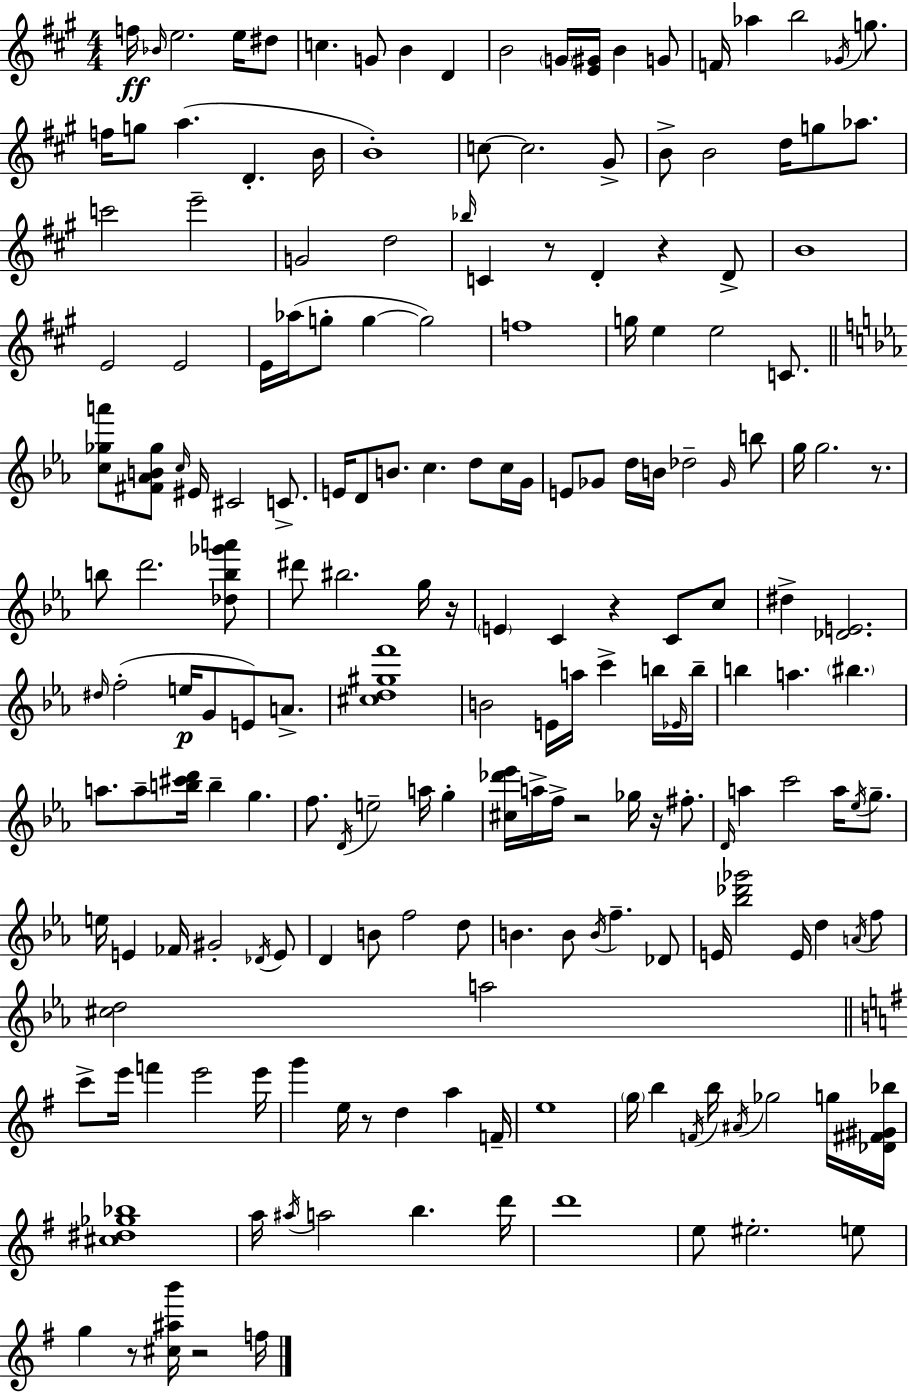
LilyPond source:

{
  \clef treble
  \numericTimeSignature
  \time 4/4
  \key a \major
  f''16\ff \grace { bes'16 } e''2. e''16 dis''8 | c''4. g'8 b'4 d'4 | b'2 \parenthesize g'16 <e' gis'>16 b'4 g'8 | f'16 aes''4 b''2 \acciaccatura { ges'16 } g''8. | \break f''16 g''8 a''4.( d'4.-. b'16 | b'1-.) | c''8~ c''2. gis'8-> | b'8-> b'2 d''16 g''8 aes''8. | \break c'''2 e'''2-- | g'2 d''2 | \grace { bes''16 } c'4 r8 d'4-. r4 d'8-> | b'1 | \break e'2 e'2 | e'16 aes''16( g''8-. g''4~ g''2) | f''1 | g''16 e''4 e''2 c'8. | \break \bar "||" \break \key c \minor <c'' ges'' a'''>8 <fis' aes' b' ges''>8 \grace { c''16 } eis'16 cis'2 c'8.-> | e'16 d'8 b'8. c''4. d''8 c''16 g'16 | e'8 ges'8 d''16 b'16 des''2-- \grace { ges'16 } b''8 | g''16 g''2. r8. | \break b''8 d'''2. <des'' b'' ges''' a'''>8 | dis'''8 bis''2. g''16 r16 | \parenthesize e'4 c'4 r4 c'8 c''8 | dis''4-> <des' e'>2. | \break \grace { dis''16 }( f''2-. e''16\p g'8 e'8) a'8.-> | <cis'' d'' gis'' f'''>1 | b'2 e'16 a''16 c'''4-> b''16 \grace { ees'16 } b''16-- | b''4 a''4. \parenthesize bis''4. | \break a''8. a''8-- <b'' cis''' d'''>16 b''4-- g''4. | f''8. \acciaccatura { d'16 } e''2-- a''16 g''4-. | <cis'' des''' ees'''>16 a''16-> f''16-> r2 ges''16 r16 fis''8.-. | \grace { d'16 } a''4 c'''2 a''16 \acciaccatura { ees''16 } g''8.-- | \break e''16 e'4 fes'16 gis'2-. \acciaccatura { des'16 } e'8 | d'4 b'8 f''2 d''8 | b'4. b'8 \acciaccatura { b'16 } f''4.-- des'8 | e'16 <bes'' des''' ges'''>2 e'16 d''4 \acciaccatura { a'16 } f''8 | \break <cis'' d''>2 a''2 | \bar "||" \break \key e \minor c'''8-> e'''16 f'''4 e'''2 e'''16 | g'''4 e''16 r8 d''4 a''4 f'16-- | e''1 | \parenthesize g''16 b''4 \acciaccatura { f'16 } b''16 \acciaccatura { ais'16 } ges''2 g''16 <des' fis' gis' bes''>16 | \break <cis'' dis'' ges'' bes''>1 | a''16 \acciaccatura { ais''16 } a''2 b''4. d'''16 | d'''1 | e''8 eis''2.-. e''8 | \break g''4 r8 <cis'' ais'' b'''>16 r2 f''16 | \bar "|."
}